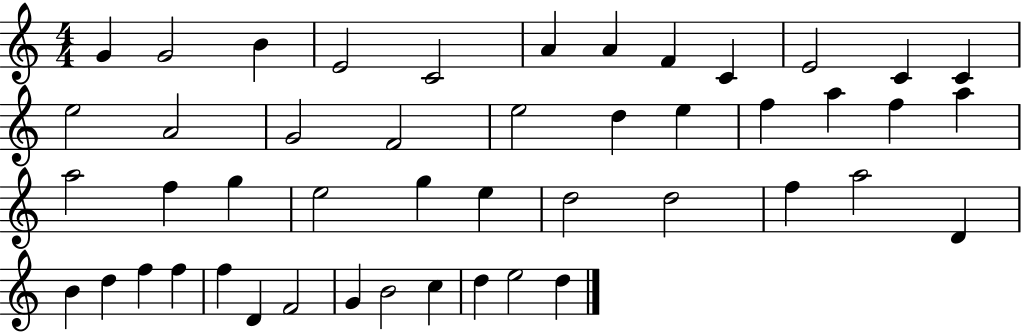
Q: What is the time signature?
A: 4/4